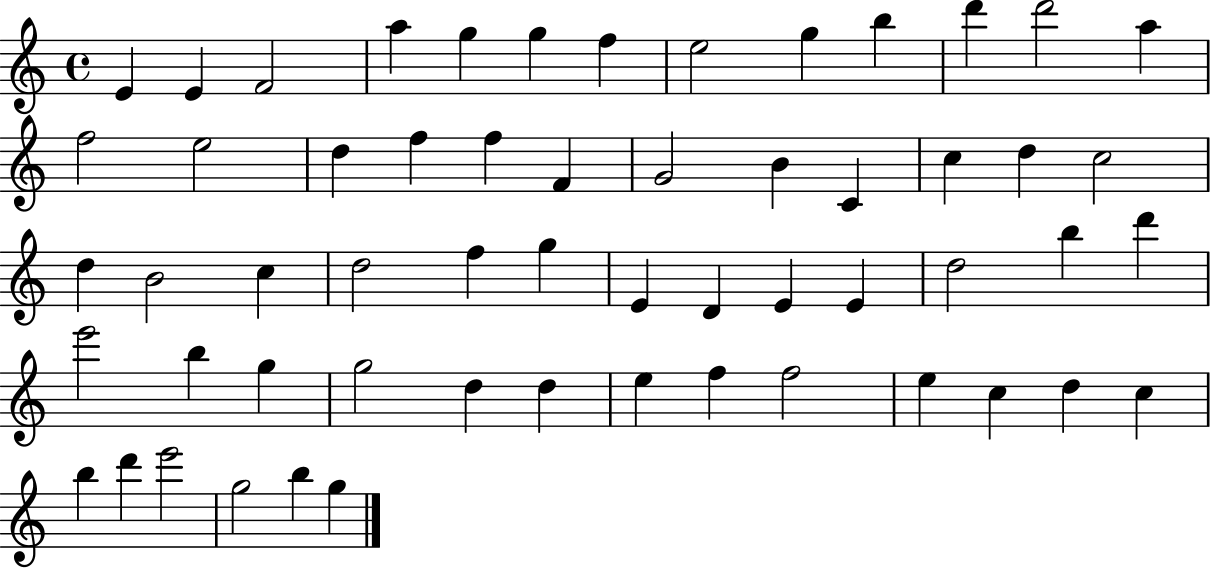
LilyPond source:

{
  \clef treble
  \time 4/4
  \defaultTimeSignature
  \key c \major
  e'4 e'4 f'2 | a''4 g''4 g''4 f''4 | e''2 g''4 b''4 | d'''4 d'''2 a''4 | \break f''2 e''2 | d''4 f''4 f''4 f'4 | g'2 b'4 c'4 | c''4 d''4 c''2 | \break d''4 b'2 c''4 | d''2 f''4 g''4 | e'4 d'4 e'4 e'4 | d''2 b''4 d'''4 | \break e'''2 b''4 g''4 | g''2 d''4 d''4 | e''4 f''4 f''2 | e''4 c''4 d''4 c''4 | \break b''4 d'''4 e'''2 | g''2 b''4 g''4 | \bar "|."
}